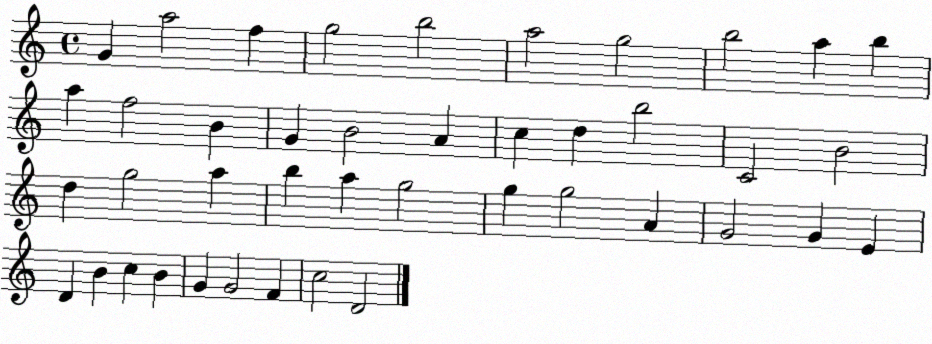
X:1
T:
M:C
L:1/8
K:C
G2 a4 f2 | g4 b4 | a4 g4 | b4 a2 b2 |
a2 f4 B2 | G2 B4 A2 | c2 d2 b4 | C4 B4 |
d2 g4 a2 | b2 a2 g4 | g2 g4 A2 | G4 G2 E2 |
D2 B2 c2 B2 | G2 G4 F2 | c4 D4 |]